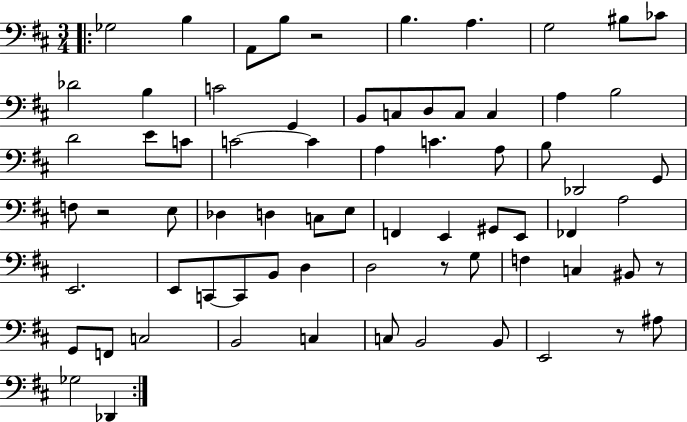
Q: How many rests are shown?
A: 5